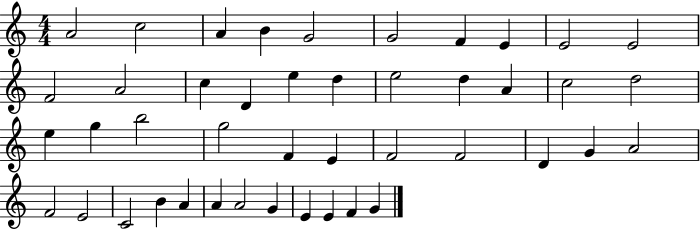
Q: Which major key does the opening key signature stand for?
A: C major